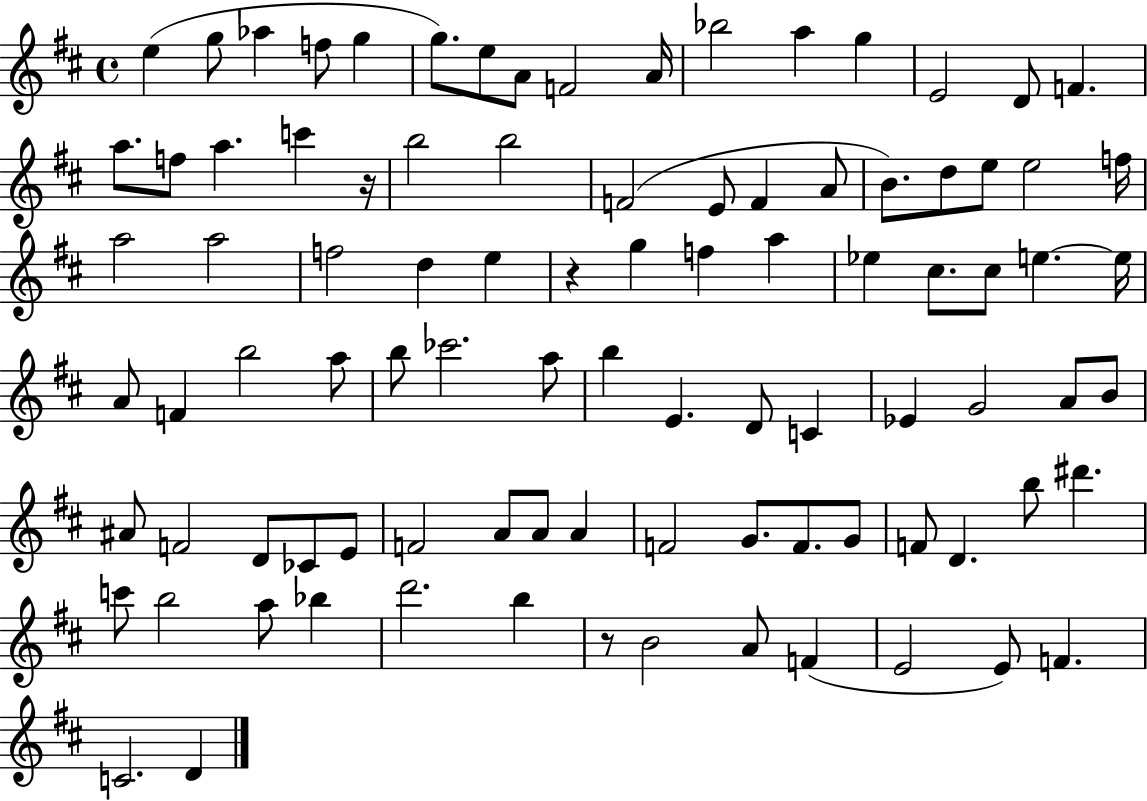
E5/q G5/e Ab5/q F5/e G5/q G5/e. E5/e A4/e F4/h A4/s Bb5/h A5/q G5/q E4/h D4/e F4/q. A5/e. F5/e A5/q. C6/q R/s B5/h B5/h F4/h E4/e F4/q A4/e B4/e. D5/e E5/e E5/h F5/s A5/h A5/h F5/h D5/q E5/q R/q G5/q F5/q A5/q Eb5/q C#5/e. C#5/e E5/q. E5/s A4/e F4/q B5/h A5/e B5/e Cb6/h. A5/e B5/q E4/q. D4/e C4/q Eb4/q G4/h A4/e B4/e A#4/e F4/h D4/e Cb4/e E4/e F4/h A4/e A4/e A4/q F4/h G4/e. F4/e. G4/e F4/e D4/q. B5/e D#6/q. C6/e B5/h A5/e Bb5/q D6/h. B5/q R/e B4/h A4/e F4/q E4/h E4/e F4/q. C4/h. D4/q